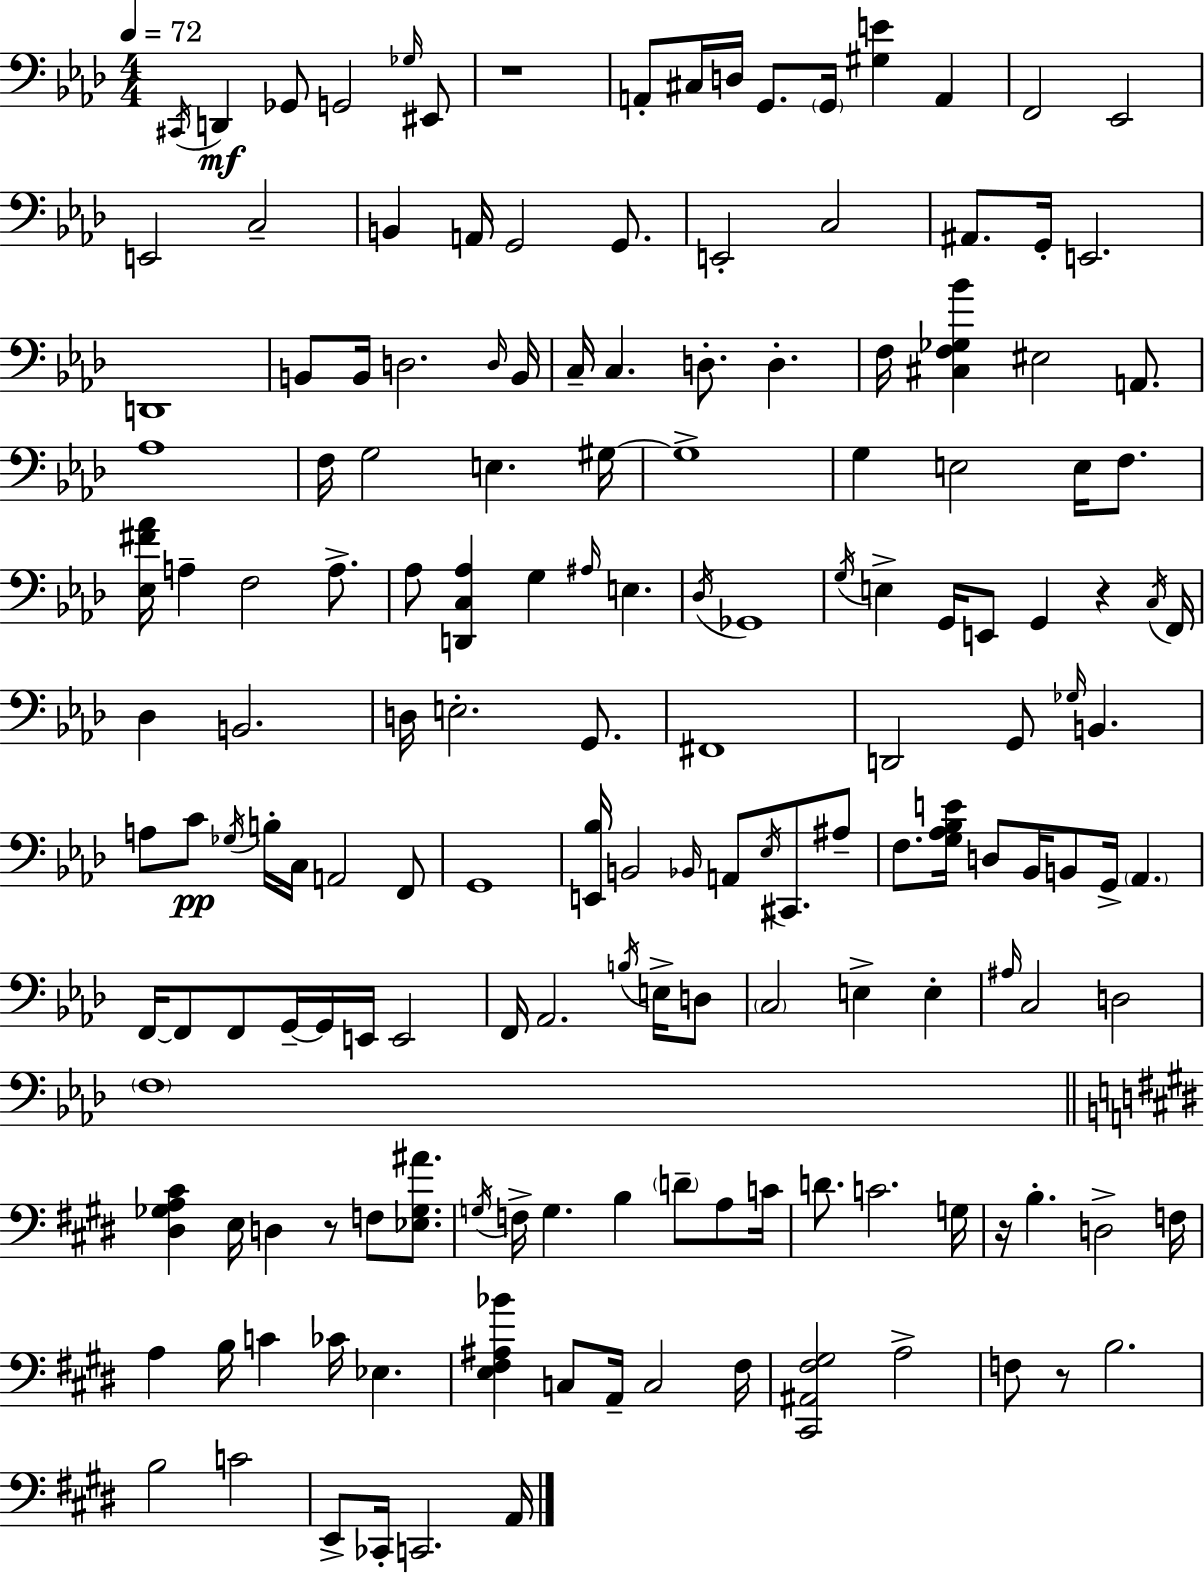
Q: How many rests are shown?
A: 5